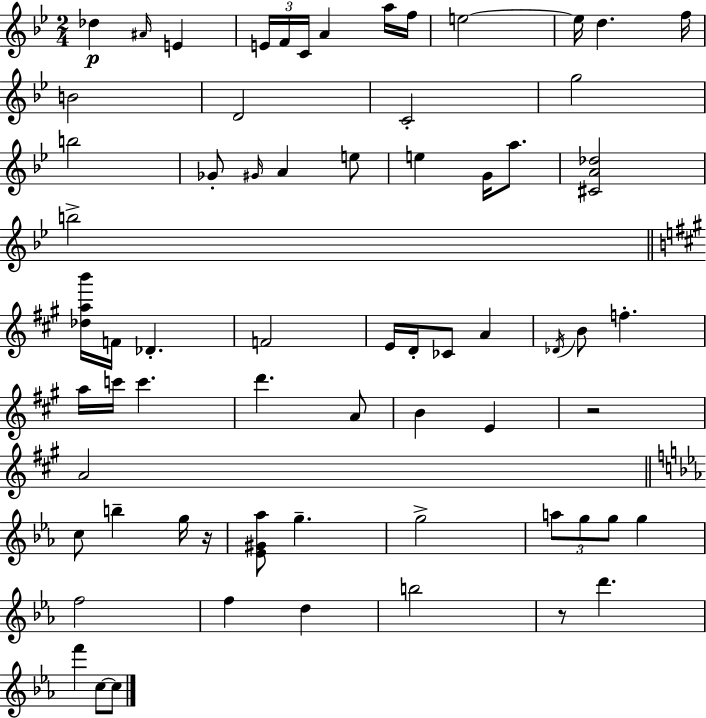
Db5/q {A#4/s} E4/q 3(E4/s F4/s C4/s) A4/q A5/s F5/s E5/h E5/s D5/q. F5/s B4/h D4/h C4/h G5/h B5/h Gb4/e {G#4/s} A4/q E5/e E5/q G4/s A5/e. [C#4,A4,Db5]/h B5/h [Db5,A5,B6]/s F4/s Db4/q. F4/h E4/s D4/s Cb4/e A4/q {Db4/s} B4/e F5/q. A5/s C6/s C6/q. D6/q. A4/e B4/q E4/q R/h A4/h C5/e B5/q G5/s R/s [Eb4,G#4,Ab5]/e G5/q. G5/h 3(A5/e G5/e G5/e) G5/q F5/h F5/q D5/q B5/h R/e D6/q. F6/q C5/e C5/e